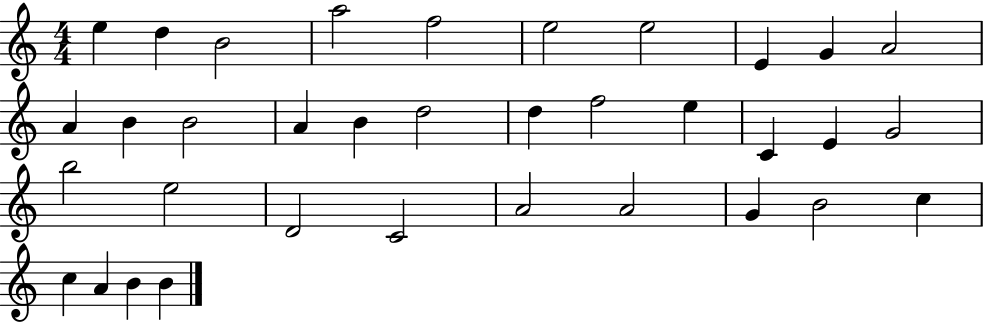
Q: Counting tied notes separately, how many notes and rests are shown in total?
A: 35